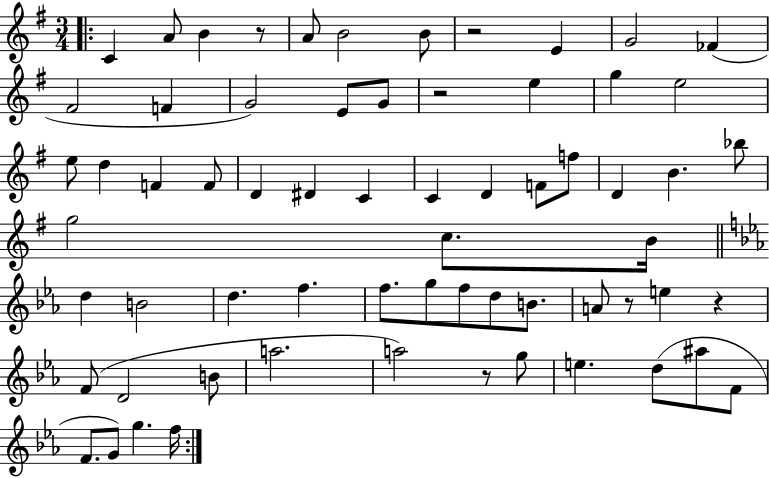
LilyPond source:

{
  \clef treble
  \numericTimeSignature
  \time 3/4
  \key g \major
  \repeat volta 2 { \bar ".|:" c'4 a'8 b'4 r8 | a'8 b'2 b'8 | r2 e'4 | g'2 fes'4( | \break fis'2 f'4 | g'2) e'8 g'8 | r2 e''4 | g''4 e''2 | \break e''8 d''4 f'4 f'8 | d'4 dis'4 c'4 | c'4 d'4 f'8 f''8 | d'4 b'4. bes''8 | \break g''2 c''8. b'16 | \bar "||" \break \key ees \major d''4 b'2 | d''4. f''4. | f''8. g''8 f''8 d''8 b'8. | a'8 r8 e''4 r4 | \break f'8( d'2 b'8 | a''2. | a''2) r8 g''8 | e''4. d''8( ais''8 f'8 | \break f'8. g'8) g''4. f''16 | }
}